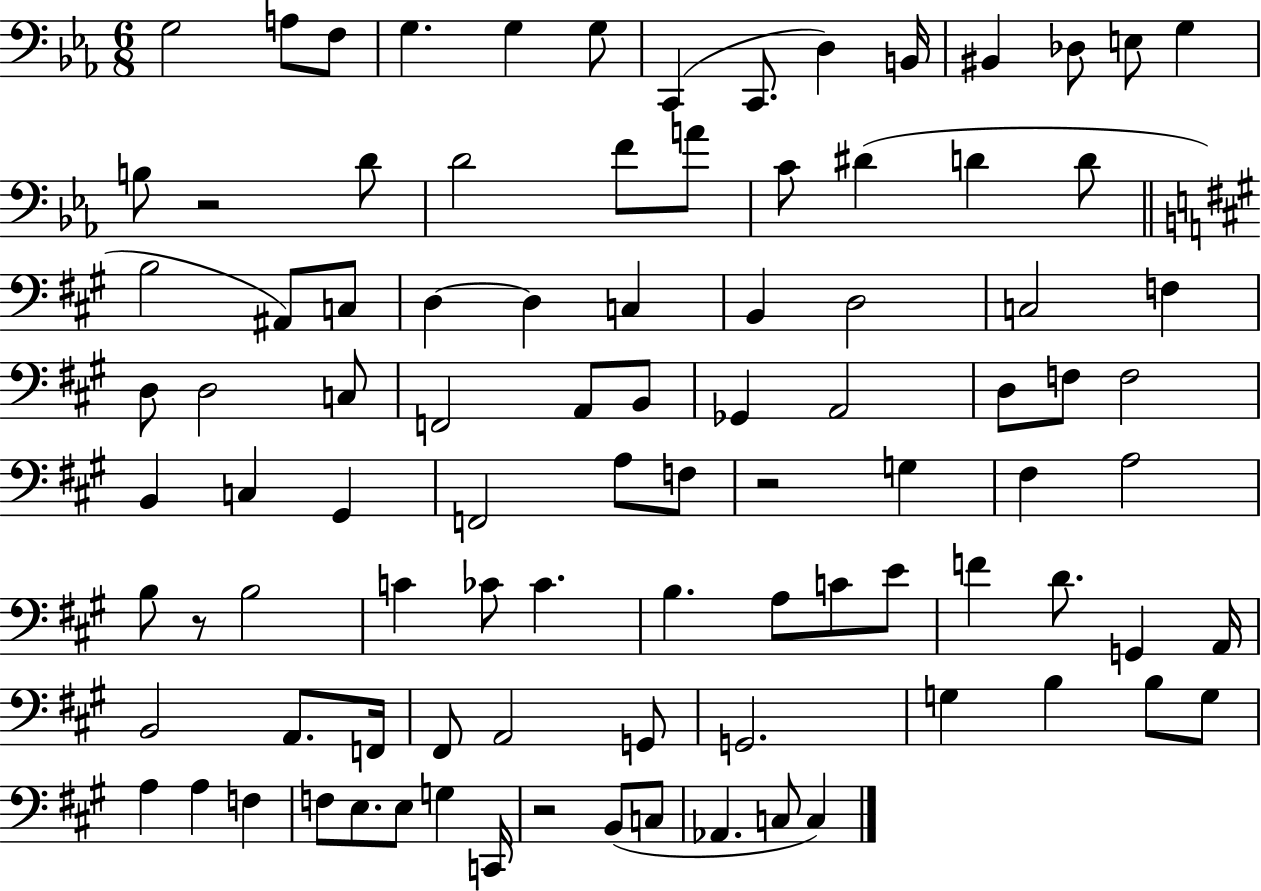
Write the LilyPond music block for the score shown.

{
  \clef bass
  \numericTimeSignature
  \time 6/8
  \key ees \major
  g2 a8 f8 | g4. g4 g8 | c,4( c,8. d4) b,16 | bis,4 des8 e8 g4 | \break b8 r2 d'8 | d'2 f'8 a'8 | c'8 dis'4( d'4 d'8 | \bar "||" \break \key a \major b2 ais,8) c8 | d4~ d4 c4 | b,4 d2 | c2 f4 | \break d8 d2 c8 | f,2 a,8 b,8 | ges,4 a,2 | d8 f8 f2 | \break b,4 c4 gis,4 | f,2 a8 f8 | r2 g4 | fis4 a2 | \break b8 r8 b2 | c'4 ces'8 ces'4. | b4. a8 c'8 e'8 | f'4 d'8. g,4 a,16 | \break b,2 a,8. f,16 | fis,8 a,2 g,8 | g,2. | g4 b4 b8 g8 | \break a4 a4 f4 | f8 e8. e8 g4 c,16 | r2 b,8( c8 | aes,4. c8 c4) | \break \bar "|."
}